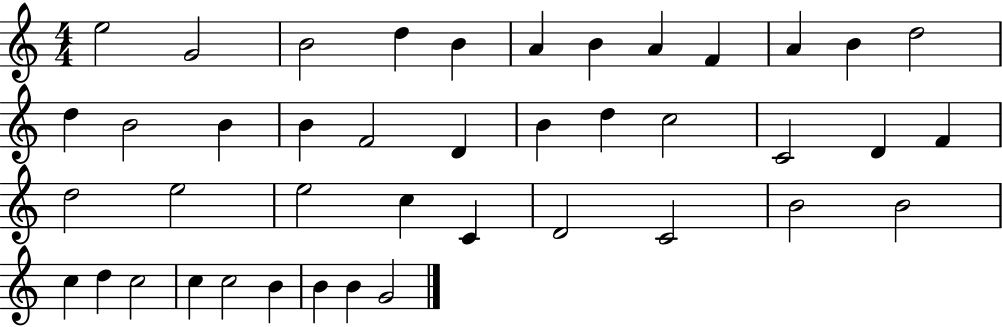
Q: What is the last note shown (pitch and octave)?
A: G4